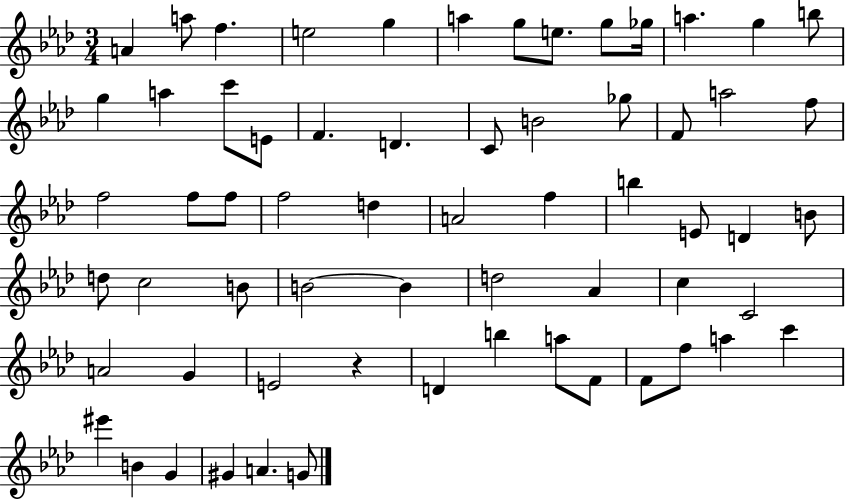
{
  \clef treble
  \numericTimeSignature
  \time 3/4
  \key aes \major
  a'4 a''8 f''4. | e''2 g''4 | a''4 g''8 e''8. g''8 ges''16 | a''4. g''4 b''8 | \break g''4 a''4 c'''8 e'8 | f'4. d'4. | c'8 b'2 ges''8 | f'8 a''2 f''8 | \break f''2 f''8 f''8 | f''2 d''4 | a'2 f''4 | b''4 e'8 d'4 b'8 | \break d''8 c''2 b'8 | b'2~ b'4 | d''2 aes'4 | c''4 c'2 | \break a'2 g'4 | e'2 r4 | d'4 b''4 a''8 f'8 | f'8 f''8 a''4 c'''4 | \break eis'''4 b'4 g'4 | gis'4 a'4. g'8 | \bar "|."
}